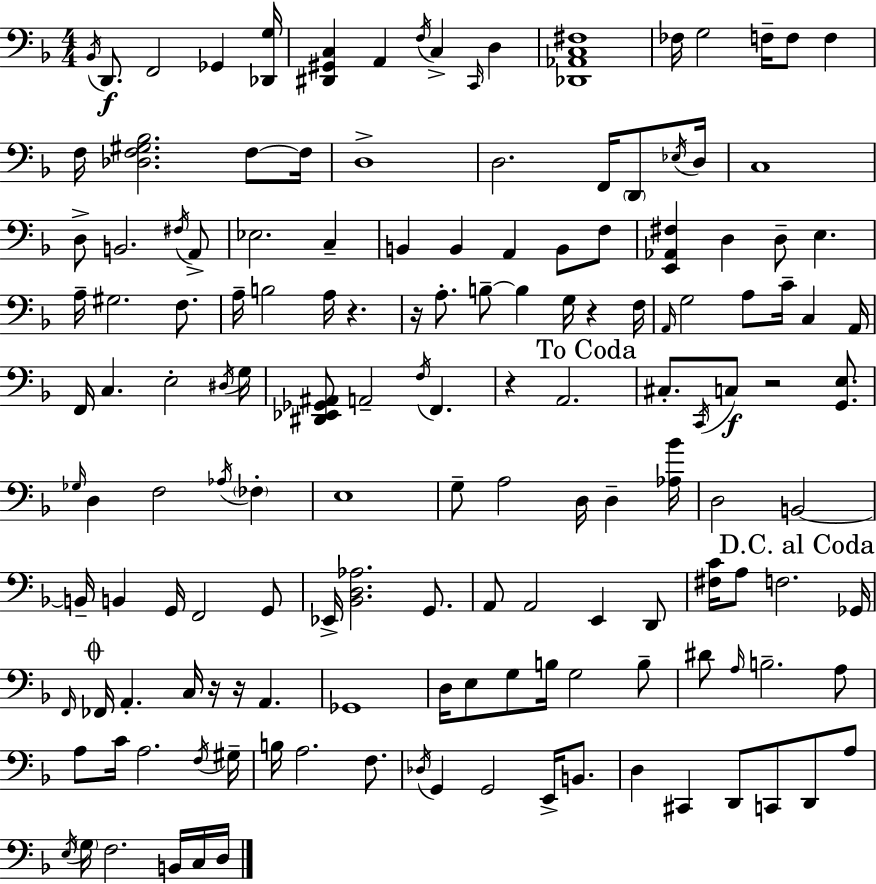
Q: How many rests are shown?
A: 7